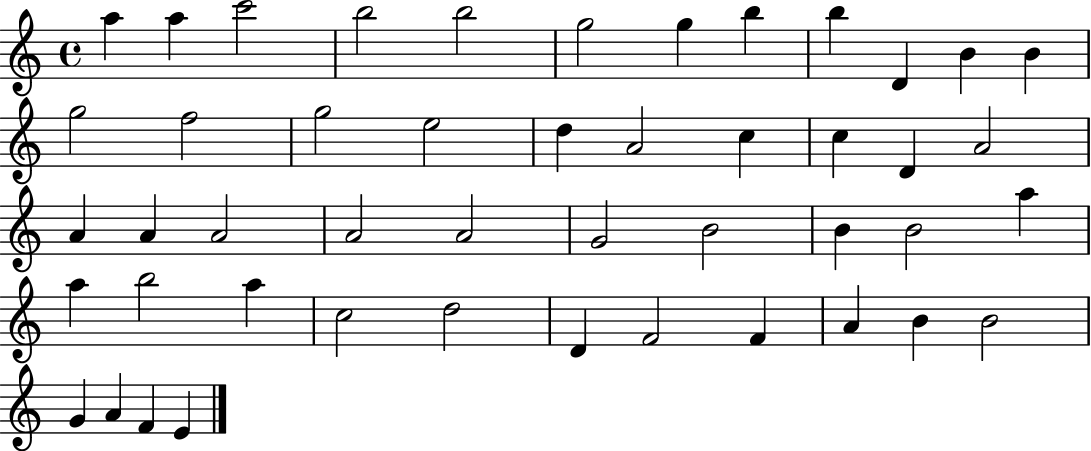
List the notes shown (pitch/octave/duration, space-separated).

A5/q A5/q C6/h B5/h B5/h G5/h G5/q B5/q B5/q D4/q B4/q B4/q G5/h F5/h G5/h E5/h D5/q A4/h C5/q C5/q D4/q A4/h A4/q A4/q A4/h A4/h A4/h G4/h B4/h B4/q B4/h A5/q A5/q B5/h A5/q C5/h D5/h D4/q F4/h F4/q A4/q B4/q B4/h G4/q A4/q F4/q E4/q